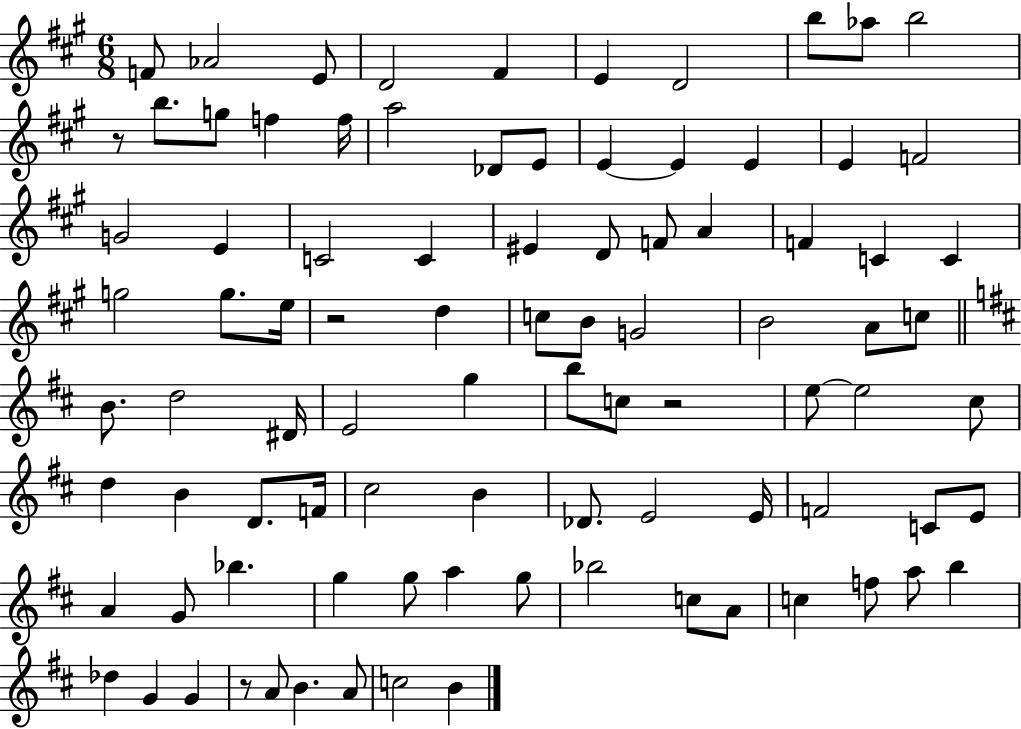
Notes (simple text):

F4/e Ab4/h E4/e D4/h F#4/q E4/q D4/h B5/e Ab5/e B5/h R/e B5/e. G5/e F5/q F5/s A5/h Db4/e E4/e E4/q E4/q E4/q E4/q F4/h G4/h E4/q C4/h C4/q E#4/q D4/e F4/e A4/q F4/q C4/q C4/q G5/h G5/e. E5/s R/h D5/q C5/e B4/e G4/h B4/h A4/e C5/e B4/e. D5/h D#4/s E4/h G5/q B5/e C5/e R/h E5/e E5/h C#5/e D5/q B4/q D4/e. F4/s C#5/h B4/q Db4/e. E4/h E4/s F4/h C4/e E4/e A4/q G4/e Bb5/q. G5/q G5/e A5/q G5/e Bb5/h C5/e A4/e C5/q F5/e A5/e B5/q Db5/q G4/q G4/q R/e A4/e B4/q. A4/e C5/h B4/q